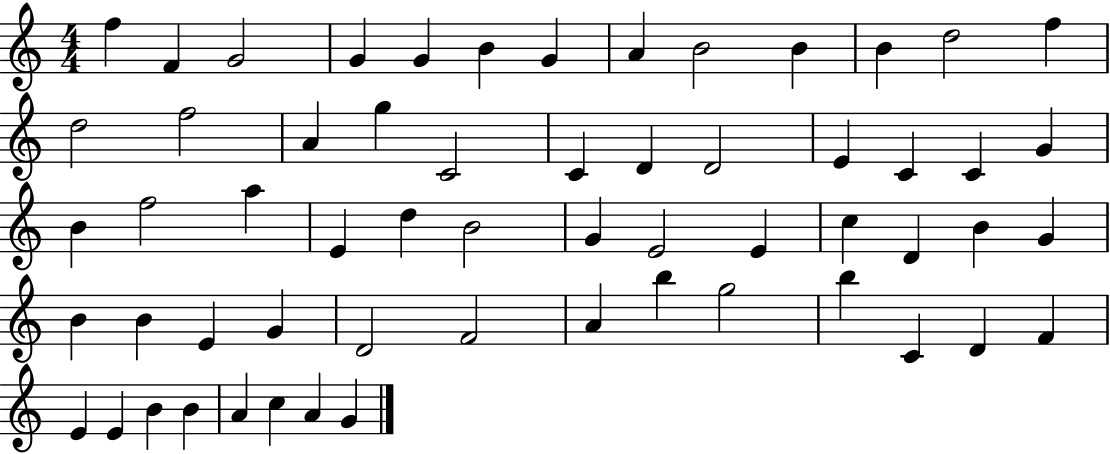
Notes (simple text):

F5/q F4/q G4/h G4/q G4/q B4/q G4/q A4/q B4/h B4/q B4/q D5/h F5/q D5/h F5/h A4/q G5/q C4/h C4/q D4/q D4/h E4/q C4/q C4/q G4/q B4/q F5/h A5/q E4/q D5/q B4/h G4/q E4/h E4/q C5/q D4/q B4/q G4/q B4/q B4/q E4/q G4/q D4/h F4/h A4/q B5/q G5/h B5/q C4/q D4/q F4/q E4/q E4/q B4/q B4/q A4/q C5/q A4/q G4/q